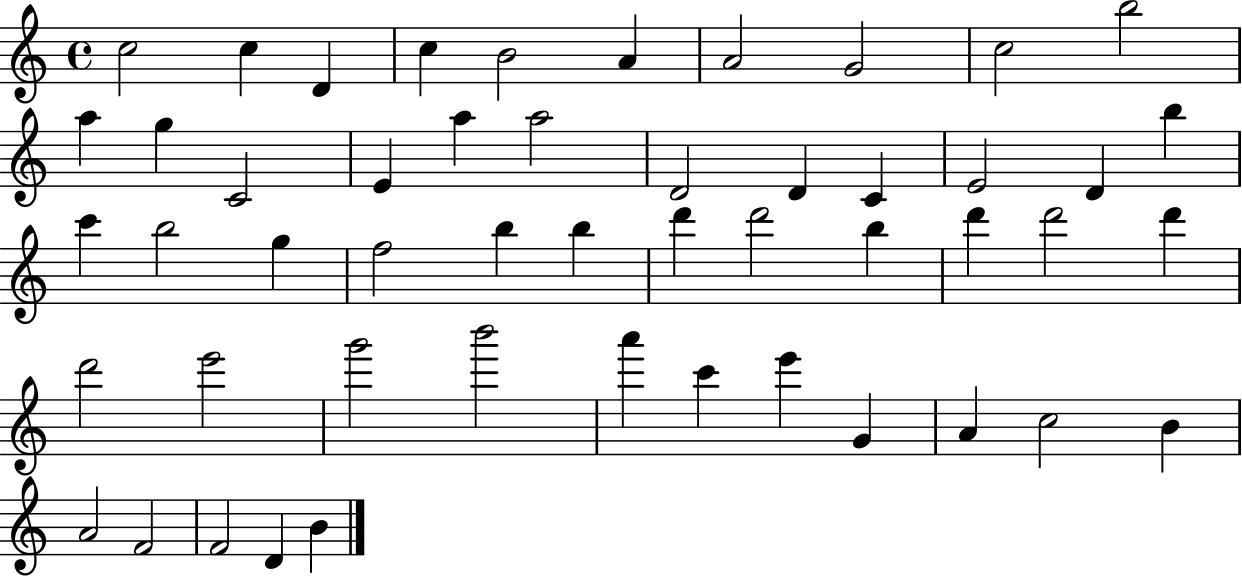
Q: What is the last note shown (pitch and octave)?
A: B4